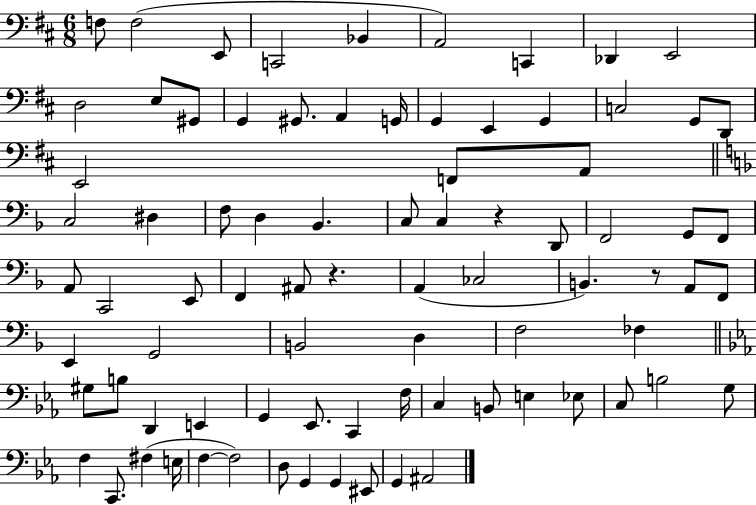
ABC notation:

X:1
T:
M:6/8
L:1/8
K:D clef=bass
=F, (=F,4 E,, | =C,,4 _B,,2 | A,,4) =C,,2 | _D,,2 E,,4 |
D,4 E, ^G,, | G,,2 ^G,,3/2 A,,2 =G,,/2 | G,,2 E,,2 G,,2 | =C,4 G,, D,, |
E,,4 =F,, A,, ||
K:F clef=bass
C,4 ^D,2 | F, D,2 B,,3 | C, C,2 z2 D,, | F,,4 G,, F,, |
A,, C,,4 E,, | F,,2 ^A,, z3 | (A,,2 _C,4 | =B,,3) z A,, F,, |
E,,2 G,,4 | =B,,4 D,2 | F,4 _F,2 ||
K:Eb clef=bass
^G, =B, D,,2 =E,,2 | G,,2 E,,3/2 C,,2 F,/2 | C,2 =B,, =E,2 _E, | C, =B,4 G, |
F,2 C,,3/2 (^F,2 =E,/2 | F,2- F,4) | D, G,,2 G,,2 ^E,, | G,,2 ^A,,4 |]